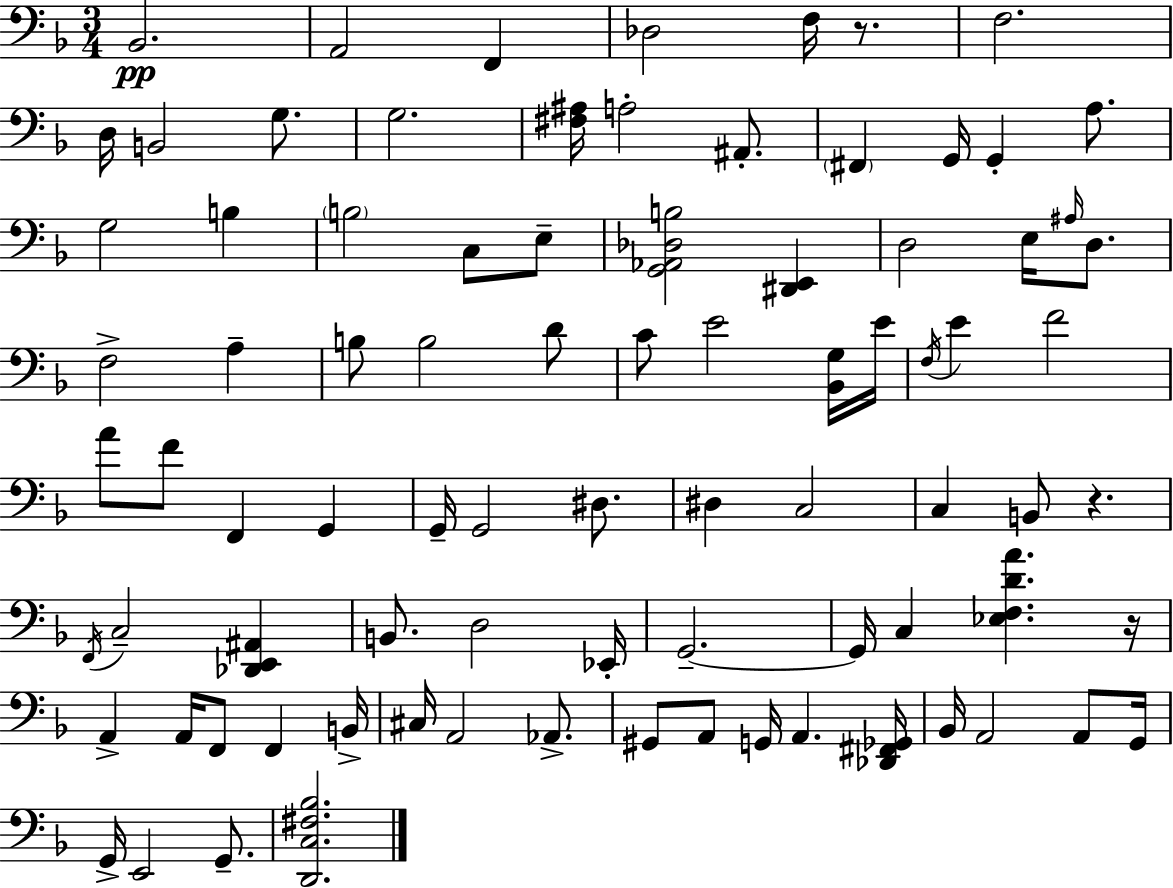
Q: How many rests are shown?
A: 3